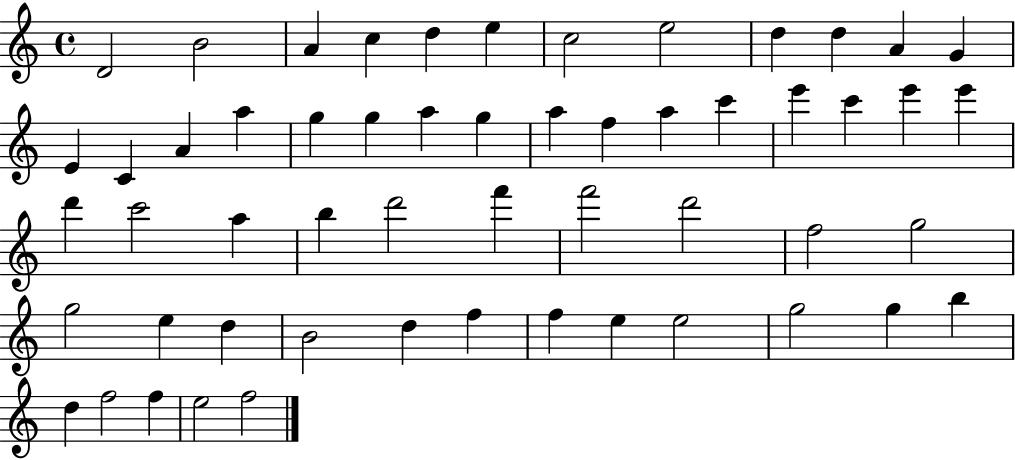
D4/h B4/h A4/q C5/q D5/q E5/q C5/h E5/h D5/q D5/q A4/q G4/q E4/q C4/q A4/q A5/q G5/q G5/q A5/q G5/q A5/q F5/q A5/q C6/q E6/q C6/q E6/q E6/q D6/q C6/h A5/q B5/q D6/h F6/q F6/h D6/h F5/h G5/h G5/h E5/q D5/q B4/h D5/q F5/q F5/q E5/q E5/h G5/h G5/q B5/q D5/q F5/h F5/q E5/h F5/h